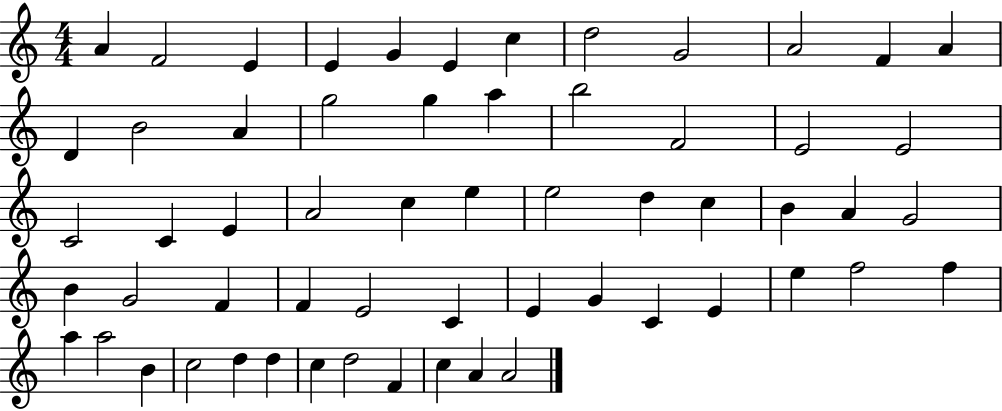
A4/q F4/h E4/q E4/q G4/q E4/q C5/q D5/h G4/h A4/h F4/q A4/q D4/q B4/h A4/q G5/h G5/q A5/q B5/h F4/h E4/h E4/h C4/h C4/q E4/q A4/h C5/q E5/q E5/h D5/q C5/q B4/q A4/q G4/h B4/q G4/h F4/q F4/q E4/h C4/q E4/q G4/q C4/q E4/q E5/q F5/h F5/q A5/q A5/h B4/q C5/h D5/q D5/q C5/q D5/h F4/q C5/q A4/q A4/h